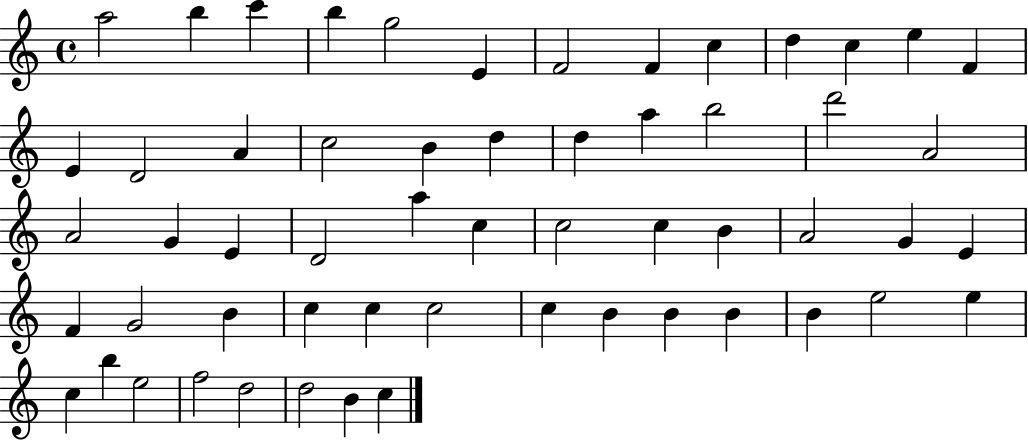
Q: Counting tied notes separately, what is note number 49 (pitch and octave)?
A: E5